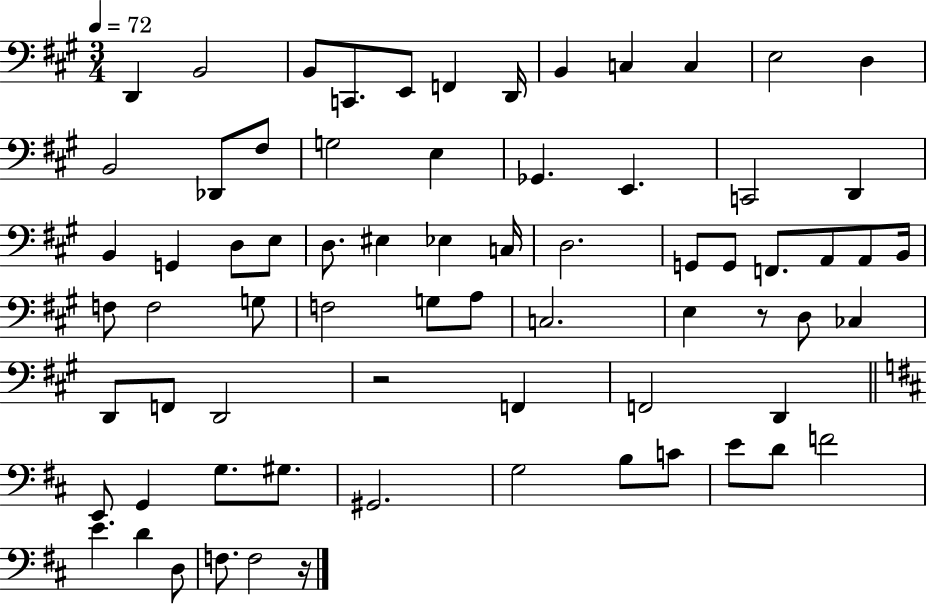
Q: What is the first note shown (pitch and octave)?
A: D2